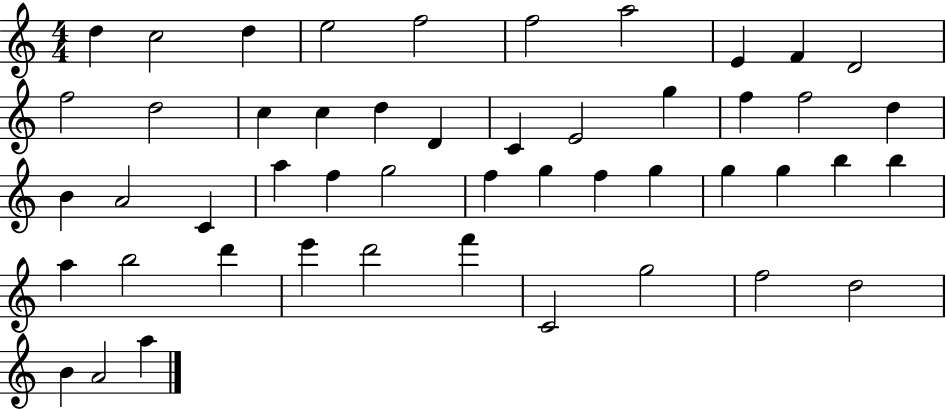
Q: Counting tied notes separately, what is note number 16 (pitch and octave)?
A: D4